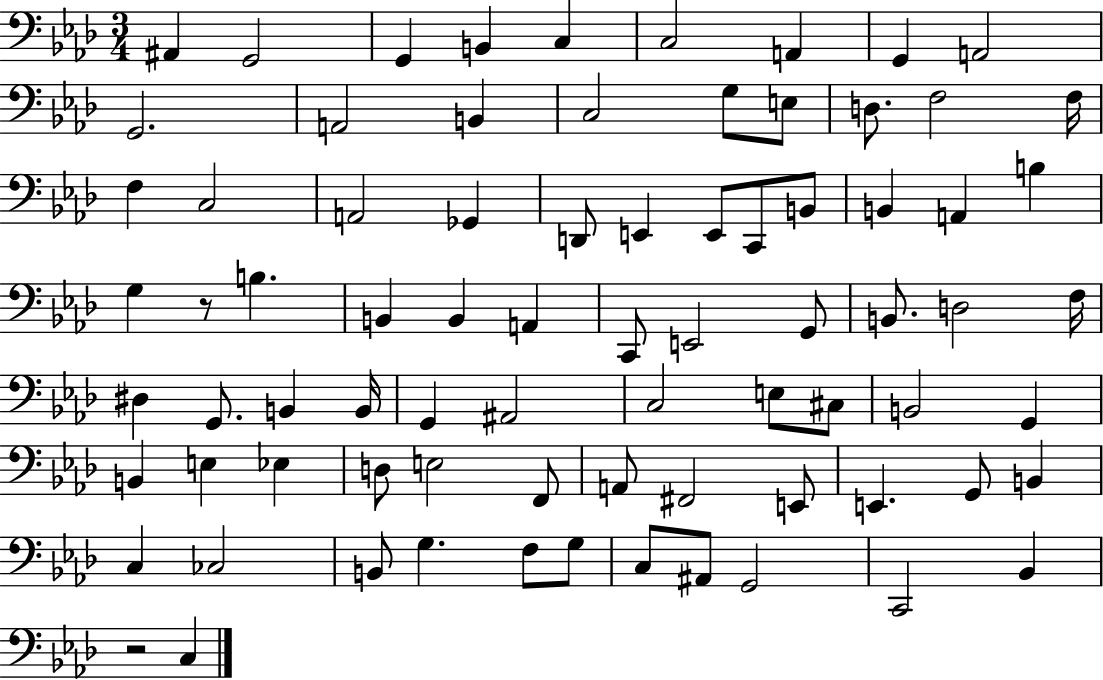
A#2/q G2/h G2/q B2/q C3/q C3/h A2/q G2/q A2/h G2/h. A2/h B2/q C3/h G3/e E3/e D3/e. F3/h F3/s F3/q C3/h A2/h Gb2/q D2/e E2/q E2/e C2/e B2/e B2/q A2/q B3/q G3/q R/e B3/q. B2/q B2/q A2/q C2/e E2/h G2/e B2/e. D3/h F3/s D#3/q G2/e. B2/q B2/s G2/q A#2/h C3/h E3/e C#3/e B2/h G2/q B2/q E3/q Eb3/q D3/e E3/h F2/e A2/e F#2/h E2/e E2/q. G2/e B2/q C3/q Cb3/h B2/e G3/q. F3/e G3/e C3/e A#2/e G2/h C2/h Bb2/q R/h C3/q